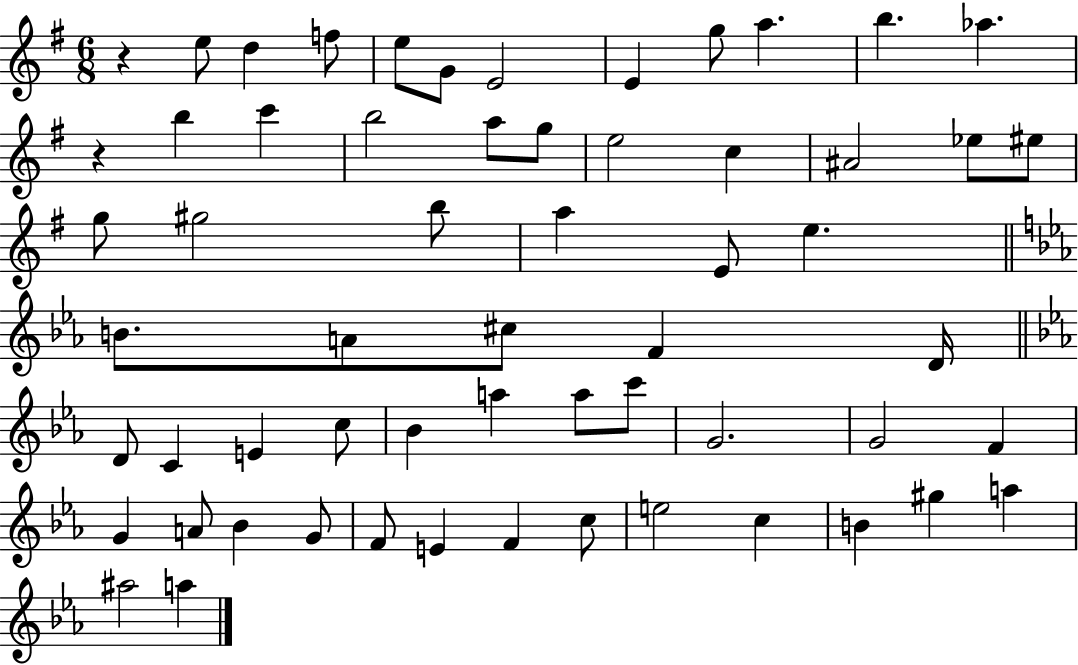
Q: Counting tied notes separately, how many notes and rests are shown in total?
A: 60